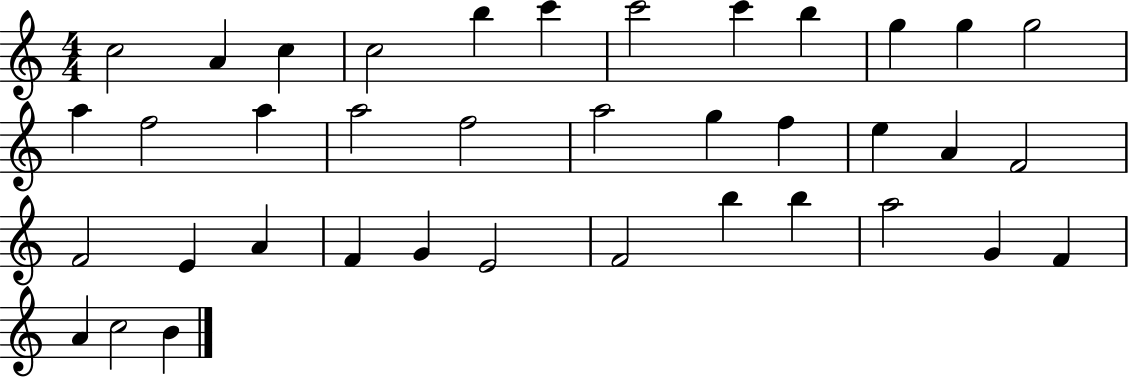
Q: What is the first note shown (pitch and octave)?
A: C5